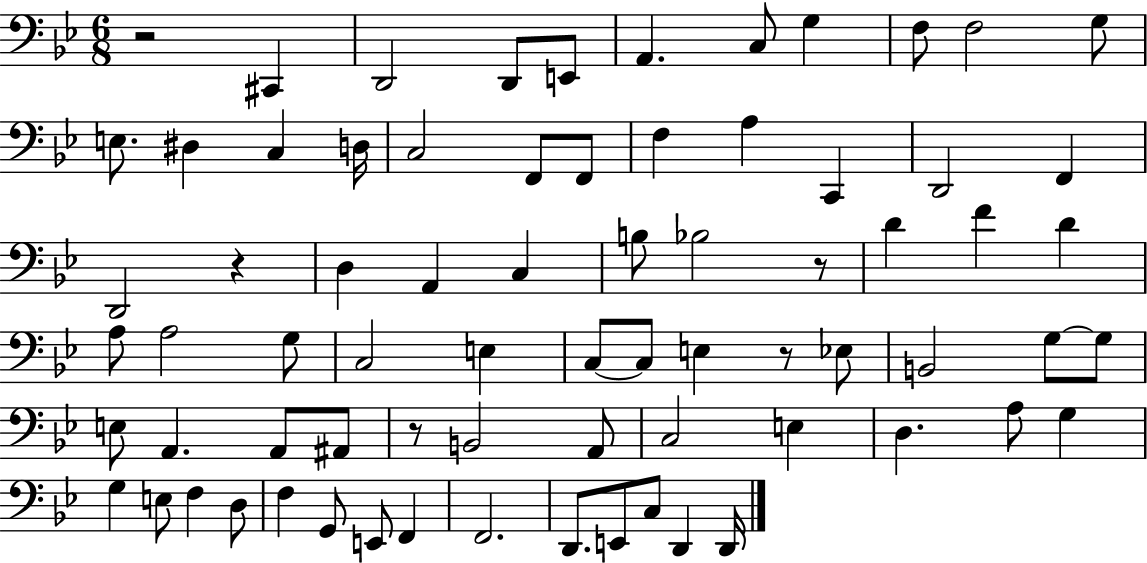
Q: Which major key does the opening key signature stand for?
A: Bb major